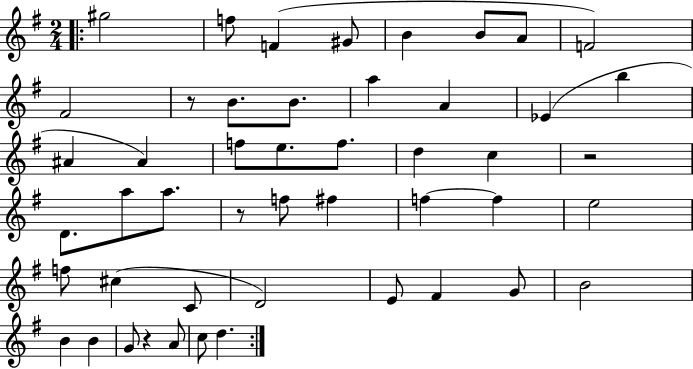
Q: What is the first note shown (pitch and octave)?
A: G#5